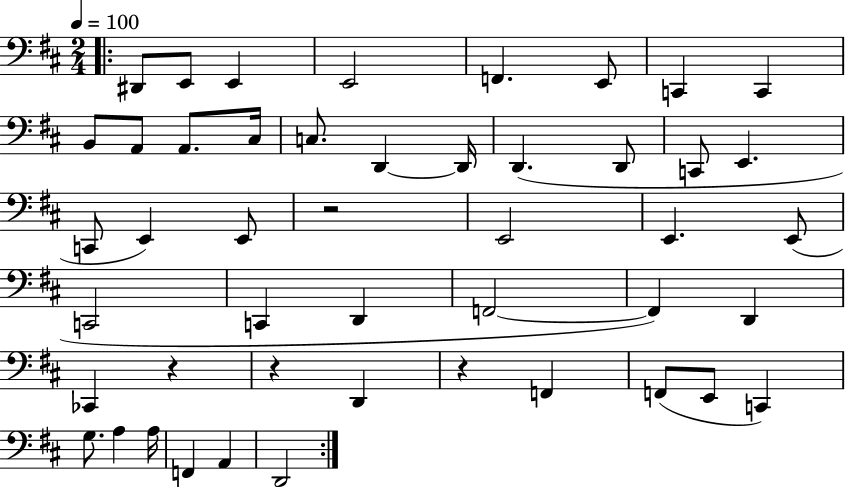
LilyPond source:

{
  \clef bass
  \numericTimeSignature
  \time 2/4
  \key d \major
  \tempo 4 = 100
  \repeat volta 2 { \bar ".|:" dis,8 e,8 e,4 | e,2 | f,4. e,8 | c,4 c,4 | \break b,8 a,8 a,8. cis16 | c8. d,4~ d,16 | d,4.( d,8 | c,8 e,4. | \break c,8 e,4) e,8 | r2 | e,2 | e,4. e,8( | \break c,2 | c,4 d,4 | f,2~ | f,4) d,4 | \break ces,4 r4 | r4 d,4 | r4 f,4 | f,8( e,8 c,4) | \break g8. a4 a16 | f,4 a,4 | d,2 | }
}